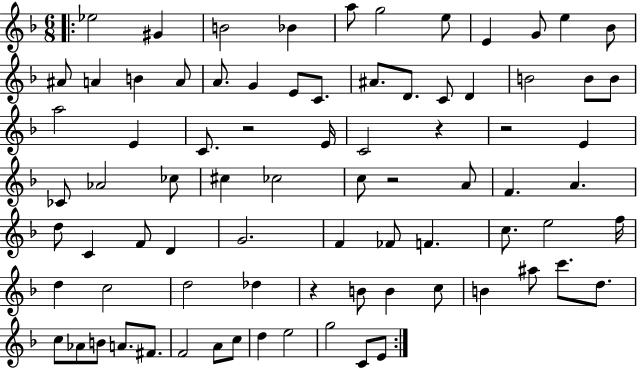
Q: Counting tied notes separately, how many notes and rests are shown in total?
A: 81